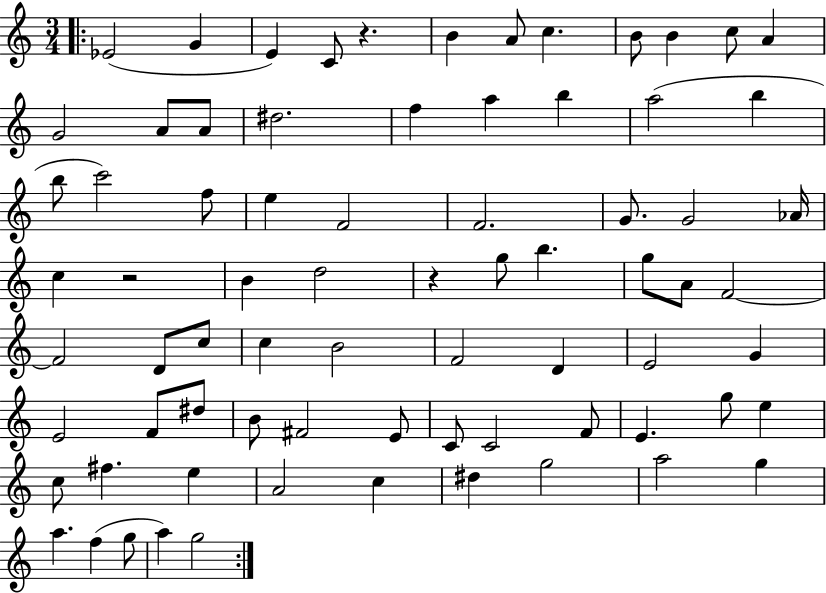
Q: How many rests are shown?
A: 3